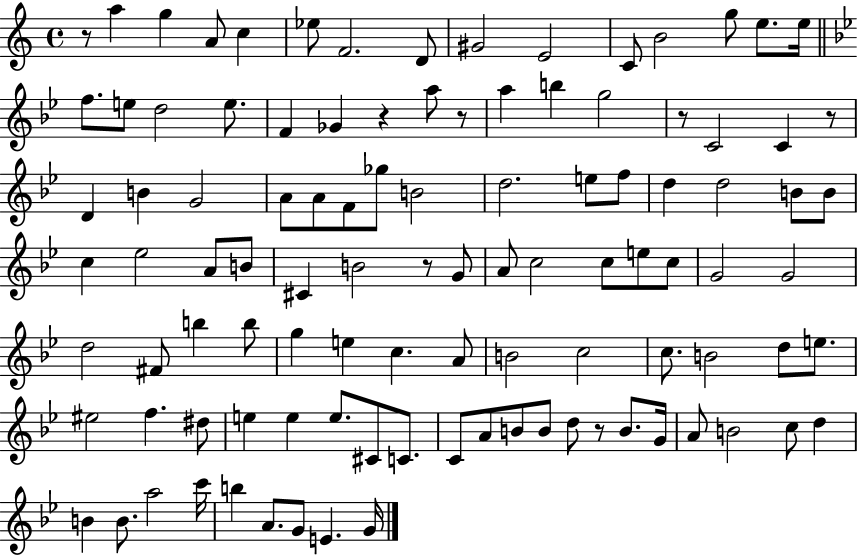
R/e A5/q G5/q A4/e C5/q Eb5/e F4/h. D4/e G#4/h E4/h C4/e B4/h G5/e E5/e. E5/s F5/e. E5/e D5/h E5/e. F4/q Gb4/q R/q A5/e R/e A5/q B5/q G5/h R/e C4/h C4/q R/e D4/q B4/q G4/h A4/e A4/e F4/e Gb5/e B4/h D5/h. E5/e F5/e D5/q D5/h B4/e B4/e C5/q Eb5/h A4/e B4/e C#4/q B4/h R/e G4/e A4/e C5/h C5/e E5/e C5/e G4/h G4/h D5/h F#4/e B5/q B5/e G5/q E5/q C5/q. A4/e B4/h C5/h C5/e. B4/h D5/e E5/e. E#5/h F5/q. D#5/e E5/q E5/q E5/e. C#4/e C4/e. C4/e A4/e B4/e B4/e D5/e R/e B4/e. G4/s A4/e B4/h C5/e D5/q B4/q B4/e. A5/h C6/s B5/q A4/e. G4/e E4/q. G4/s